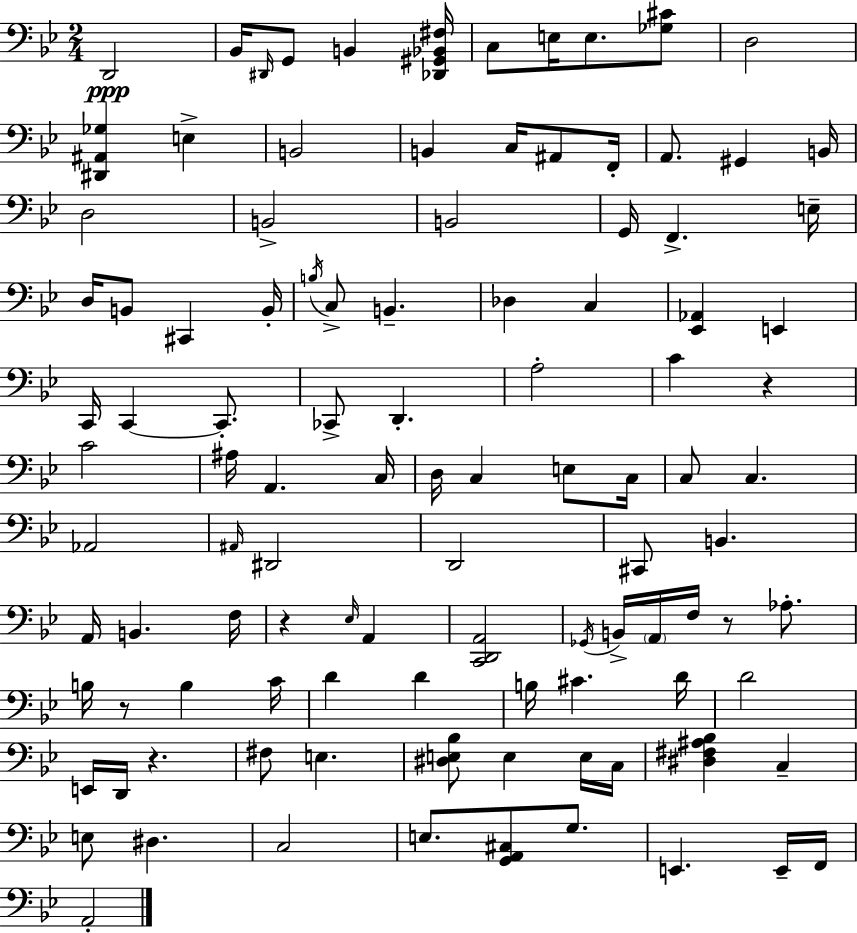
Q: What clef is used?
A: bass